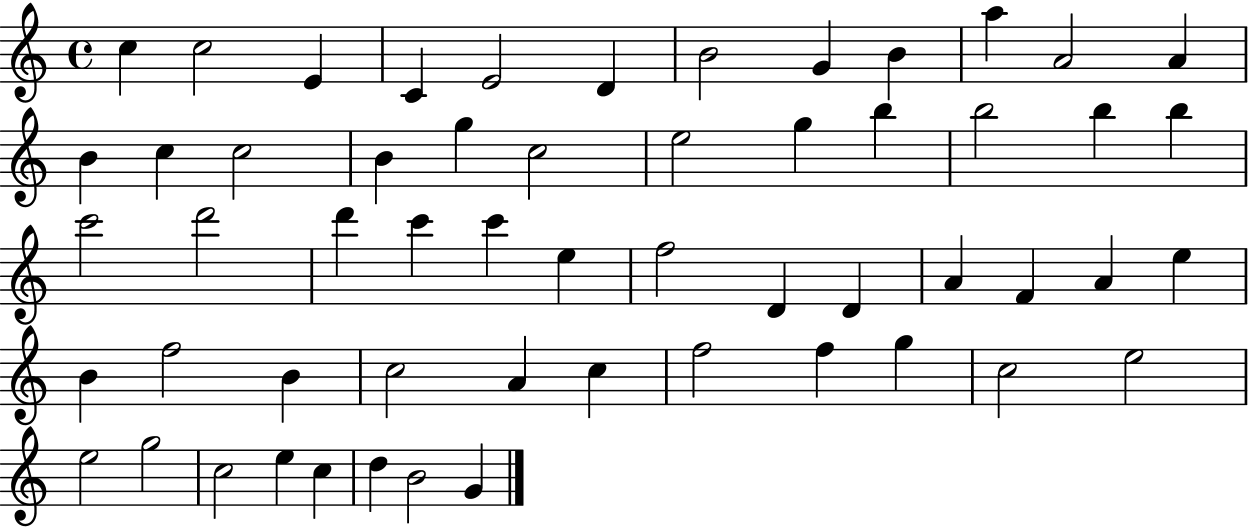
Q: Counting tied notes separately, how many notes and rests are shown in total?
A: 56